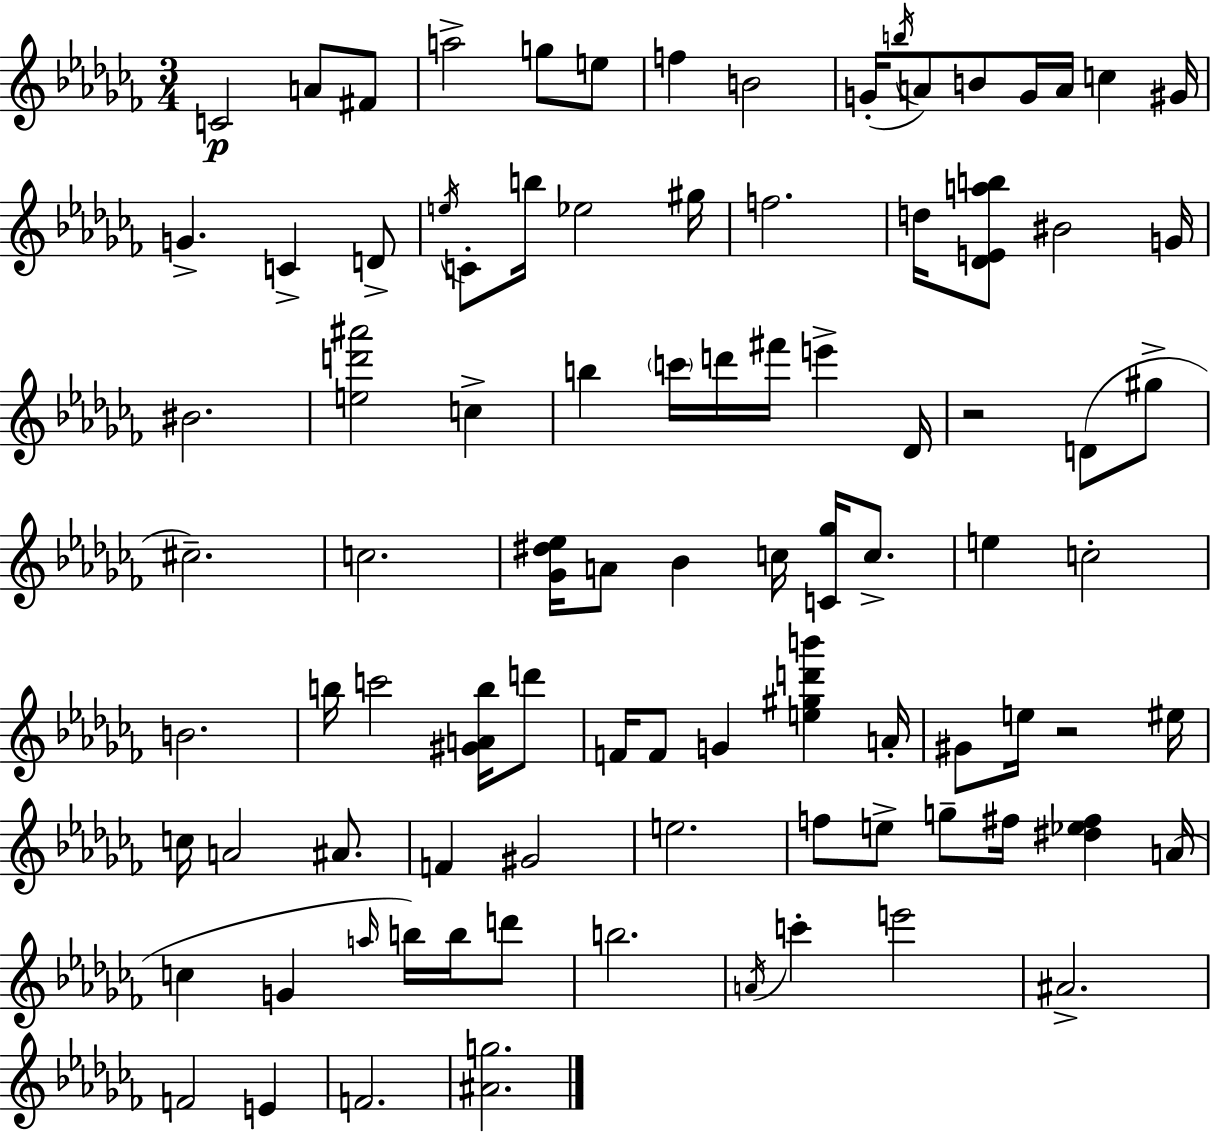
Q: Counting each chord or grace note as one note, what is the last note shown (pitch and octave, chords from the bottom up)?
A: [A#4,G5]